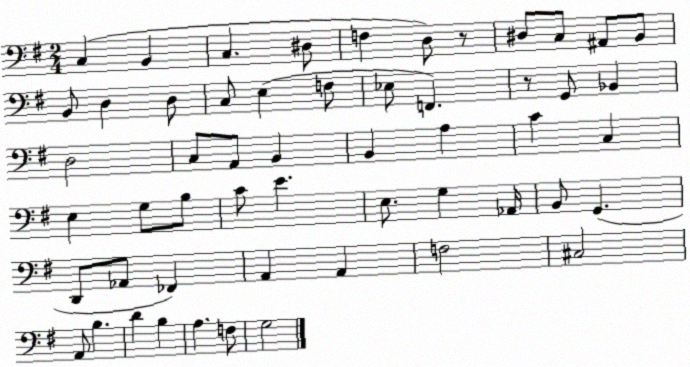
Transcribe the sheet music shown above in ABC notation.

X:1
T:
M:2/4
L:1/8
K:G clef=bass
(C,2 B,,2 | C,3 ^D, | =F,2 D,) z | ^D, C, ^A,, B,, |
B,, D,2 D, | C, (E,2 =F, | _E, =F,,3) | z G,, _B,,2 |
D,4 | C, A,, B,,2 | B,,2 A,2 | C2 C,2 |
E,2 G, B, | C E3 | E,3/2 G,2 _A,,/2 | B,, (G,,3 |
D,, _A,, _F,,2) | A,,2 A,,2 | =F,4 | ^C,4 |
A,, B,3 | D2 B,2 | A,3 =F, | G,4 |]